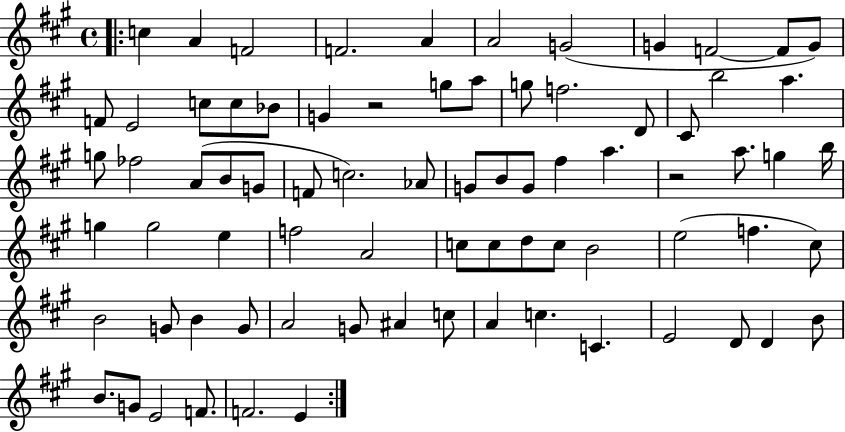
{
  \clef treble
  \time 4/4
  \defaultTimeSignature
  \key a \major
  \repeat volta 2 { \bar ".|:" c''4 a'4 f'2 | f'2. a'4 | a'2 g'2( | g'4 f'2~ f'8 g'8) | \break f'8 e'2 c''8 c''8 bes'8 | g'4 r2 g''8 a''8 | g''8 f''2. d'8 | cis'8 b''2 a''4. | \break g''8 fes''2 a'8( b'8 g'8 | f'8 c''2.) aes'8 | g'8 b'8 g'8 fis''4 a''4. | r2 a''8. g''4 b''16 | \break g''4 g''2 e''4 | f''2 a'2 | c''8 c''8 d''8 c''8 b'2 | e''2( f''4. cis''8) | \break b'2 g'8 b'4 g'8 | a'2 g'8 ais'4 c''8 | a'4 c''4. c'4. | e'2 d'8 d'4 b'8 | \break b'8. g'8 e'2 f'8. | f'2. e'4 | }
}